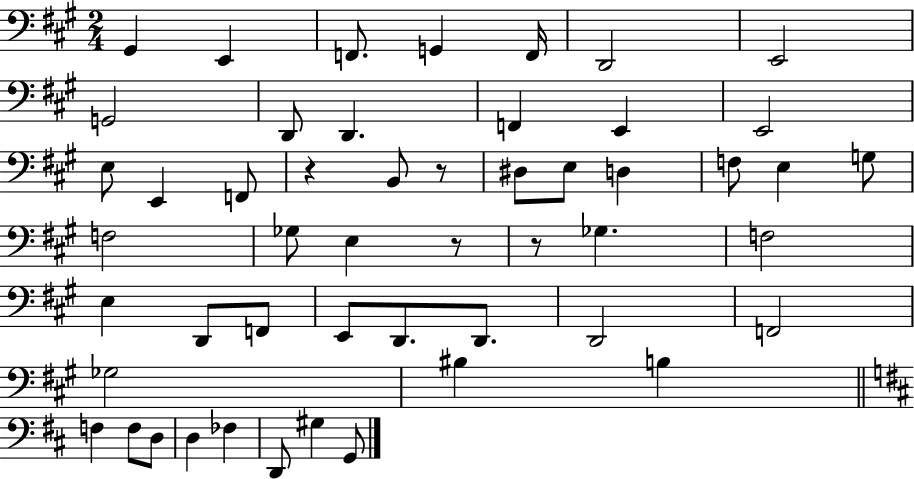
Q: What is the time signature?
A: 2/4